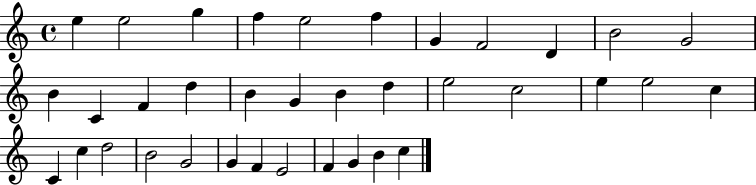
{
  \clef treble
  \time 4/4
  \defaultTimeSignature
  \key c \major
  e''4 e''2 g''4 | f''4 e''2 f''4 | g'4 f'2 d'4 | b'2 g'2 | \break b'4 c'4 f'4 d''4 | b'4 g'4 b'4 d''4 | e''2 c''2 | e''4 e''2 c''4 | \break c'4 c''4 d''2 | b'2 g'2 | g'4 f'4 e'2 | f'4 g'4 b'4 c''4 | \break \bar "|."
}